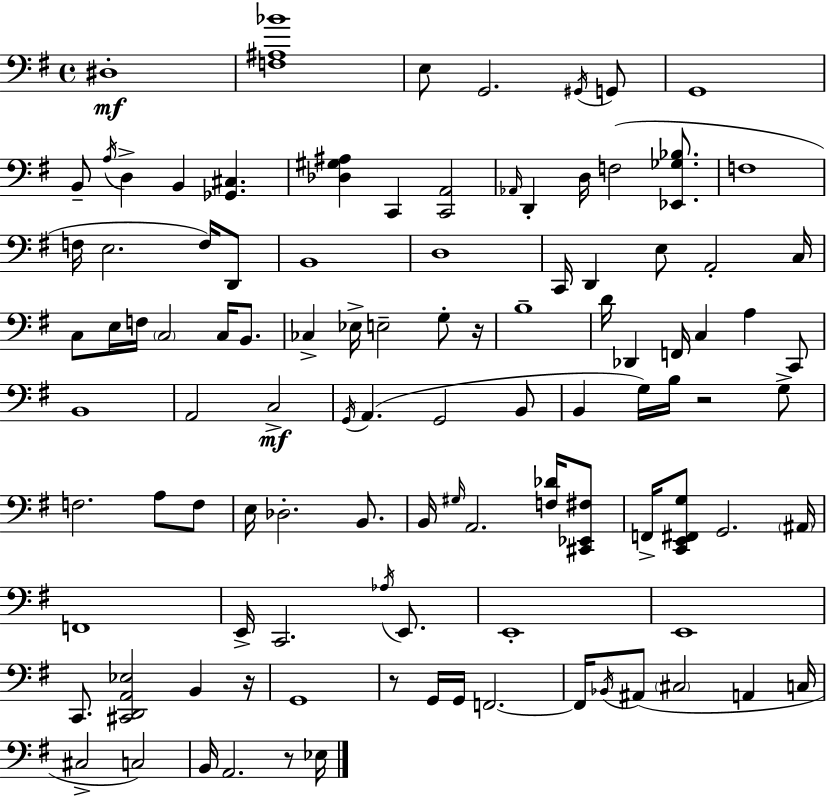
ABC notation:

X:1
T:
M:C
L:1/8
K:Em clef=bass
!mf!.^D,8 | [=F,^A,_B]8 | E, G,,6 {/^G,,/2} =G,, | G,,8 |
!tenuto!B,, {/A,/2} !accent!D,2 B,,2 [_G,,^C,]3 | [_D,^G,^A,]2 C,,2 [C,,=A,,]4 | {_A,,/2} .D,,2 D,/2 (=F,4 [_E,,_G,_B,]3/2 | =F,8 |
=F,/2 E,6 =F,/2) D,, | B,,8 | D,8 | C,,/2 D,,2 E, .A,,4 C,/2 |
C, E,/2 =F,/2 C,4 C,/2 B,,3/2 | !accent!_C,2 !accent!_E,/2 !tenuto!=E,4 .G, z/2 | !tenuto!B,8 | D/2 _D,,2 =F,,/2 C,2 A,2 C,, |
B,,8 | A,,4 !mf!!accent!C,4 | {/G,,/2} (A,,3 G,,4 B,, | B,,2 G,/2) B,/2 z4 !accent!G, |
=F,6 A, =F, | E,/2 ._D,6 B,,3/2 | B,,/2 {^G,/2} A,,6 [=F,_D]/2 [^C,,_E,,^F,] | !accent!=F,,/2 [C,,E,,^F,,G,] G,,6 ^A,,/2 |
=F,,8 | !accent!E,,/2 C,,6 {/_A,/2} E,,3/2 | .E,,8 | E,,8 |
C,,3/2 [^C,,D,,A,,_E,]4 B,,2 z/2 | G,,8 | z G,,/2 G,,/2 =F,,6- | =F,,/2 {/_B,,/2} (^A,, ^C,4 =A,,2 =C,/2 |
!accent!^C,4 =C,4) | B,,/2 A,,6 z _E,/2 |]